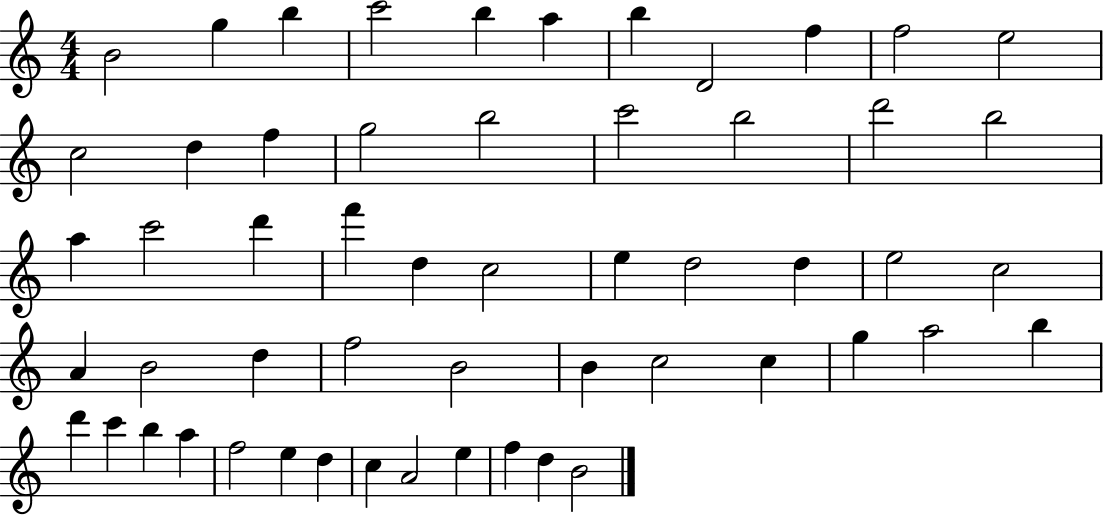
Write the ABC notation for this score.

X:1
T:
M:4/4
L:1/8
K:C
B4 g2 b2 | c'4 b2 a2 | b2 D4 f2 | f4 e4 |
c4 d2 f2 | g4 b4 | c'4 b4 | d'4 b4 |
a2 c'4 d'2 | f'2 d2 c4 | e2 d4 d2 | e4 c4 |
A2 B4 d2 | f4 B4 | B2 c4 c2 | g2 a4 b2 |
d'2 c'2 b2 a2 | f4 e2 d2 | c2 A4 e2 | f2 d2 B4 |]